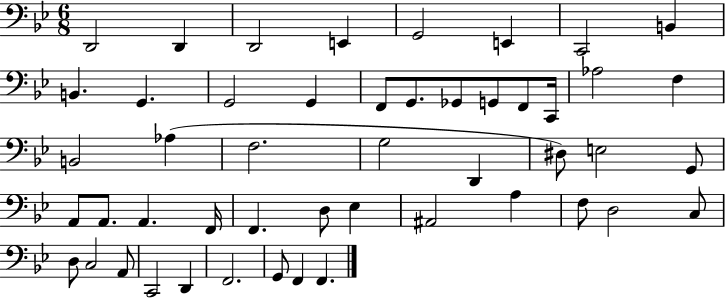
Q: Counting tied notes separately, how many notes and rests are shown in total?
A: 49